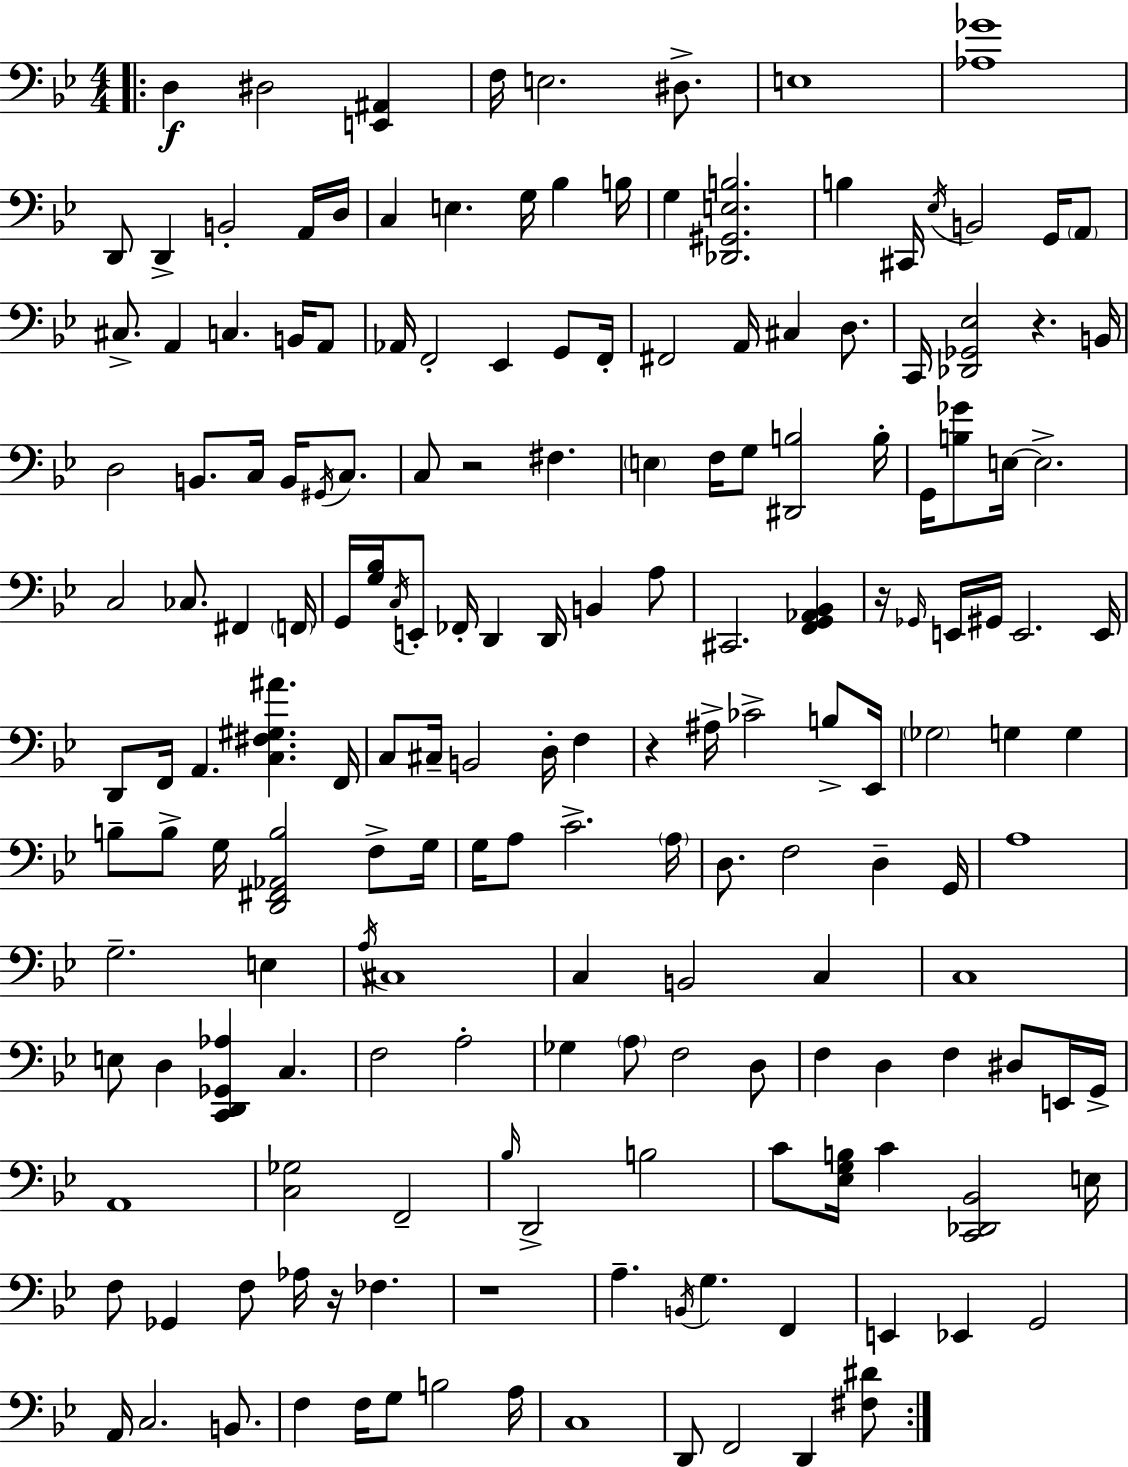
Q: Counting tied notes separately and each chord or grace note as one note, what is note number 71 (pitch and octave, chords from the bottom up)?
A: D2